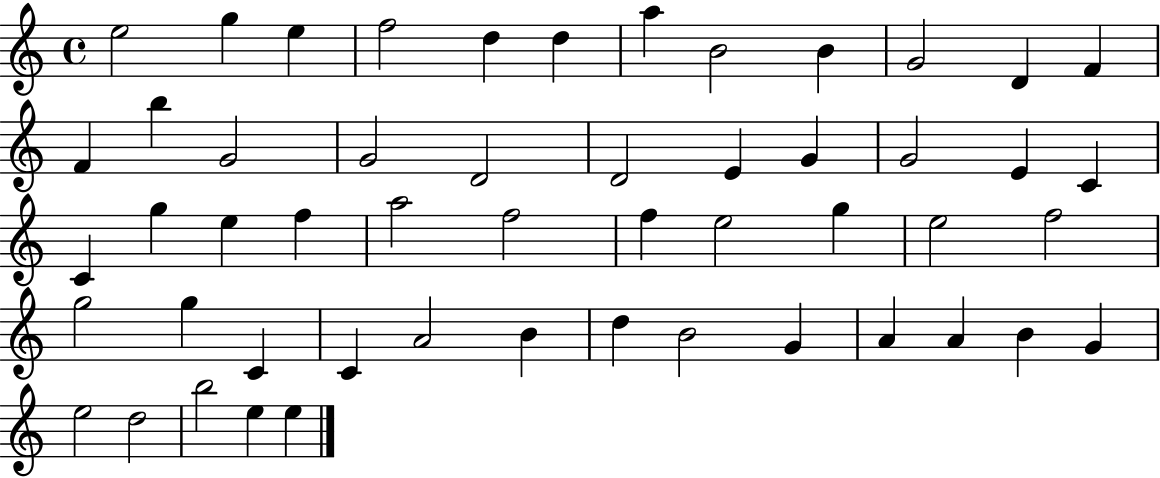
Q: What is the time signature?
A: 4/4